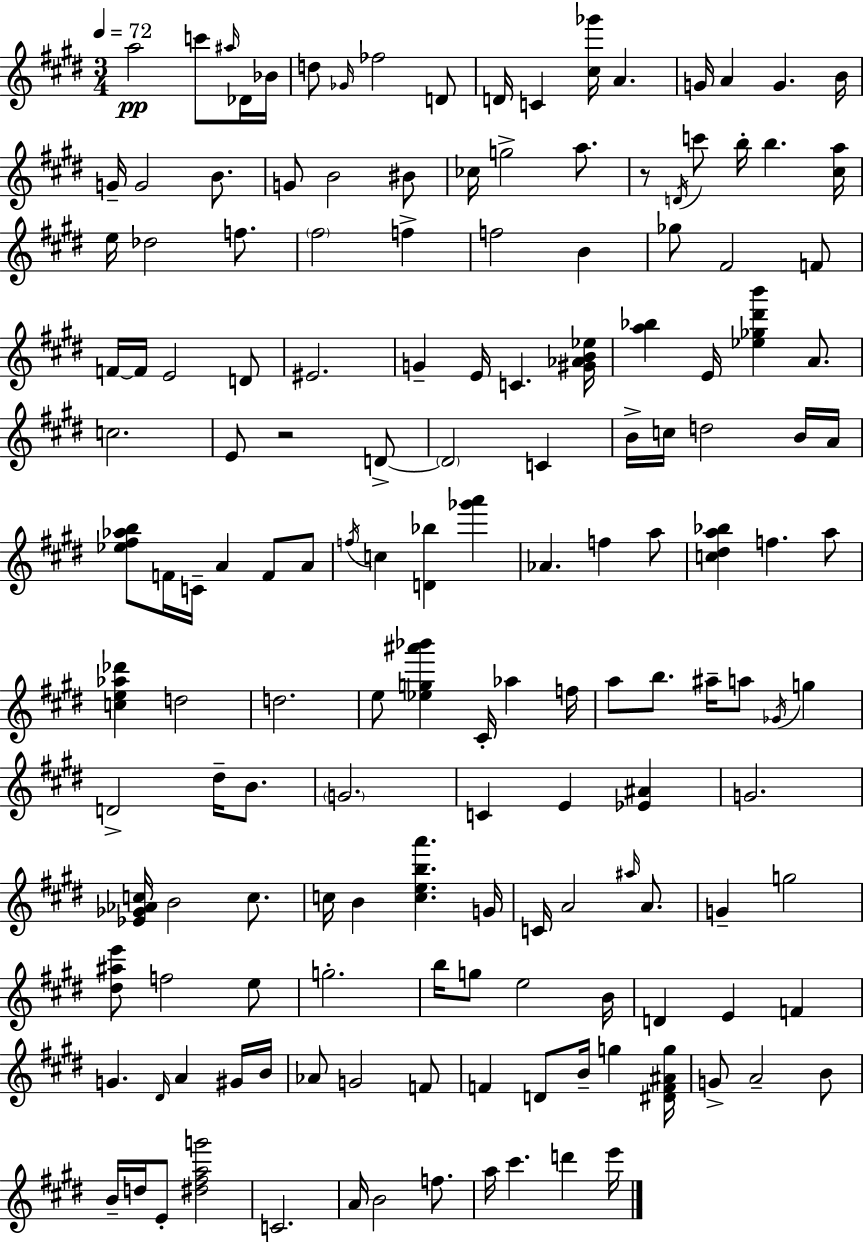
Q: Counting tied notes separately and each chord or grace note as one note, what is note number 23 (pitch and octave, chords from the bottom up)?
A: B#4